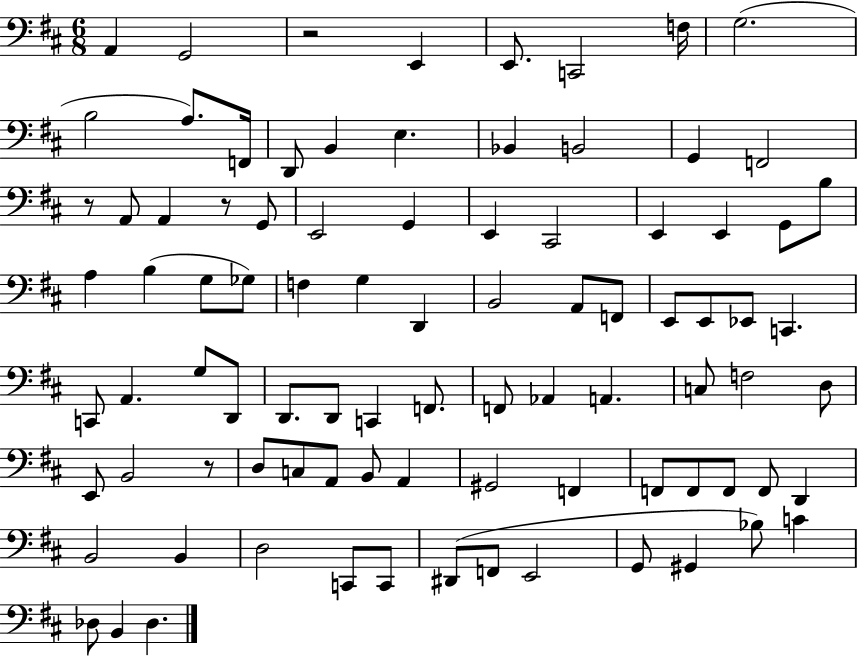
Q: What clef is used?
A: bass